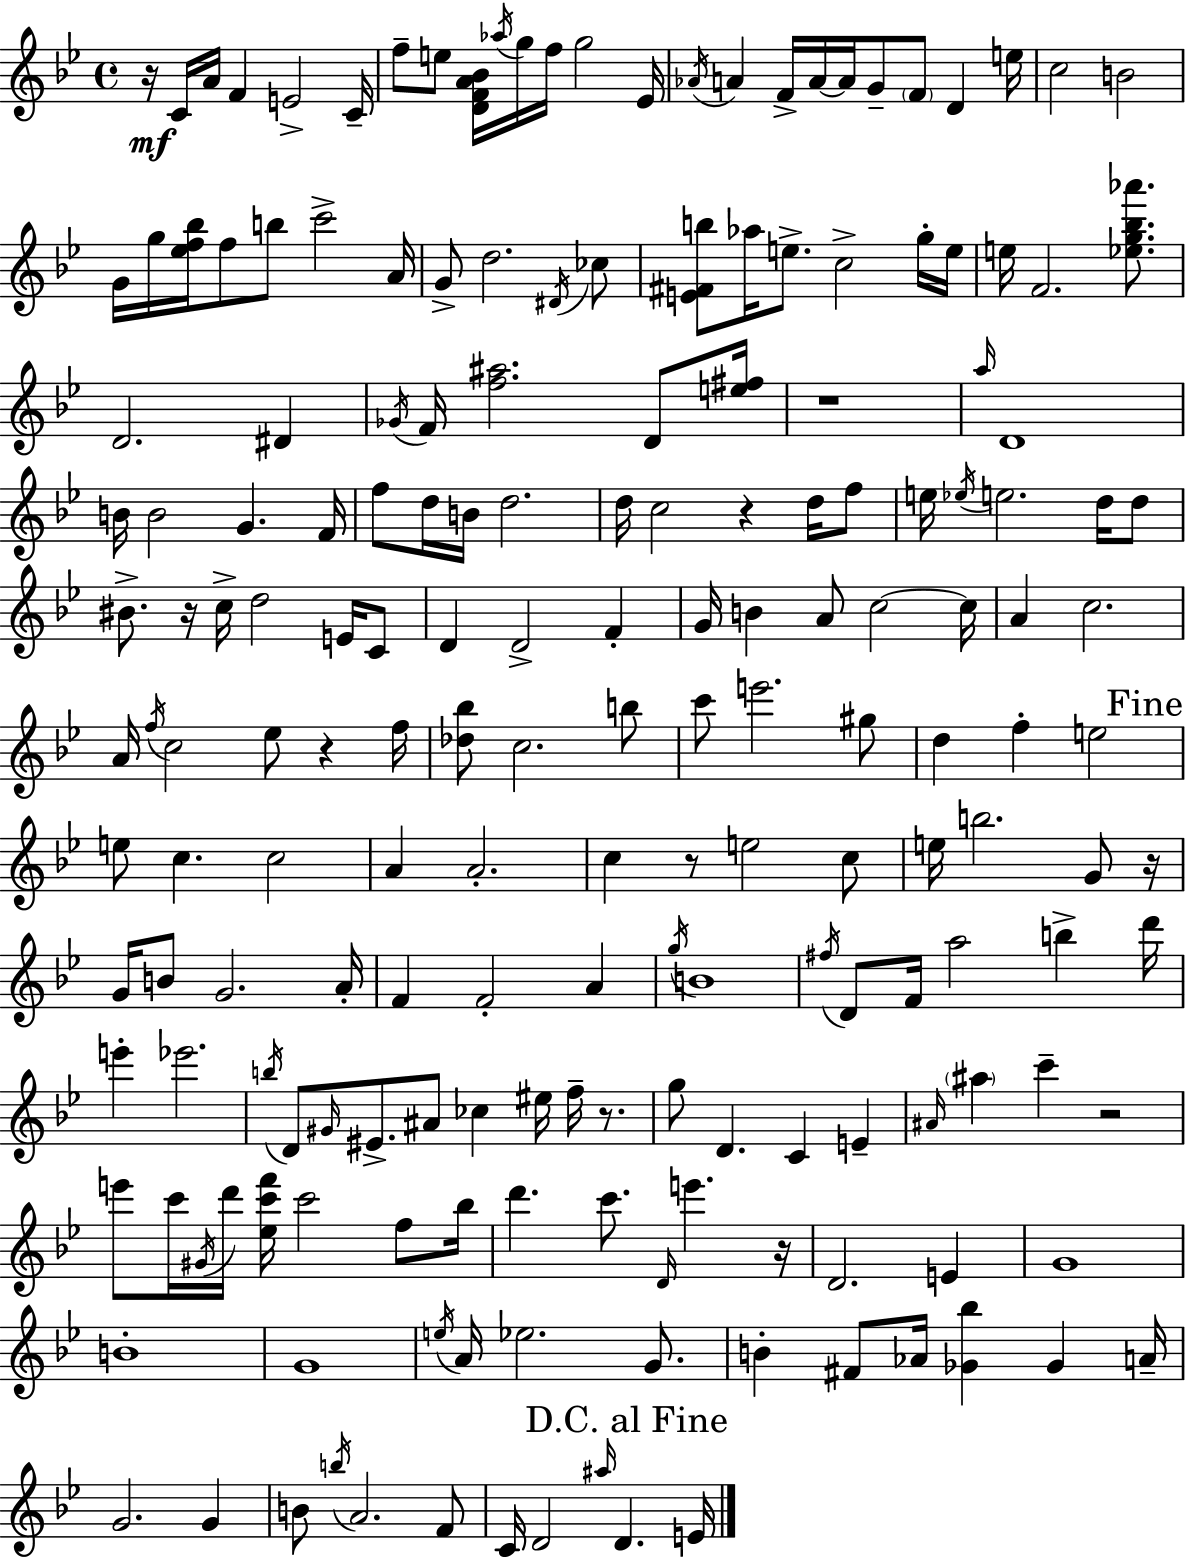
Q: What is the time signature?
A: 4/4